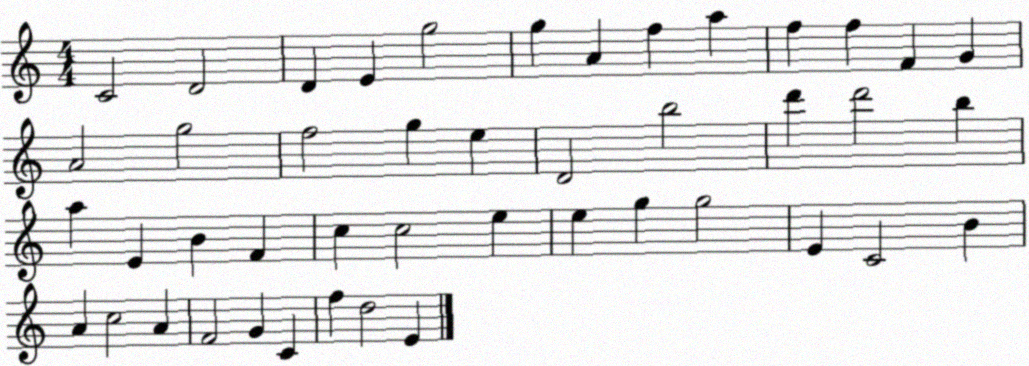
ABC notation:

X:1
T:
M:4/4
L:1/8
K:C
C4 D4 | D2 E2 g4 | g2 A2 f2 a2 | f2 f2 F2 G2 |
A4 g4 | f4 g2 e2 | D4 b4 | d'2 d'4 b2 |
a2 E2 B2 F2 | c2 c4 e2 | e2 g2 g4 | E2 C4 B2 |
A2 c4 A2 | F4 G2 C2 | f2 d4 E2 |]